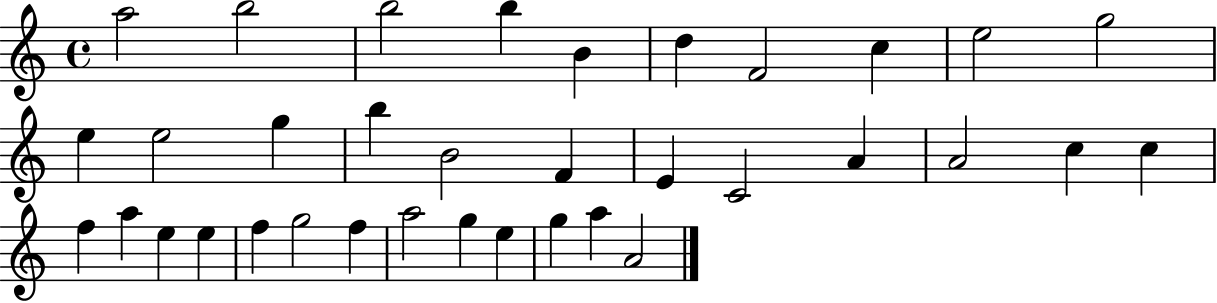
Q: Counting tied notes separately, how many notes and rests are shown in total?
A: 35